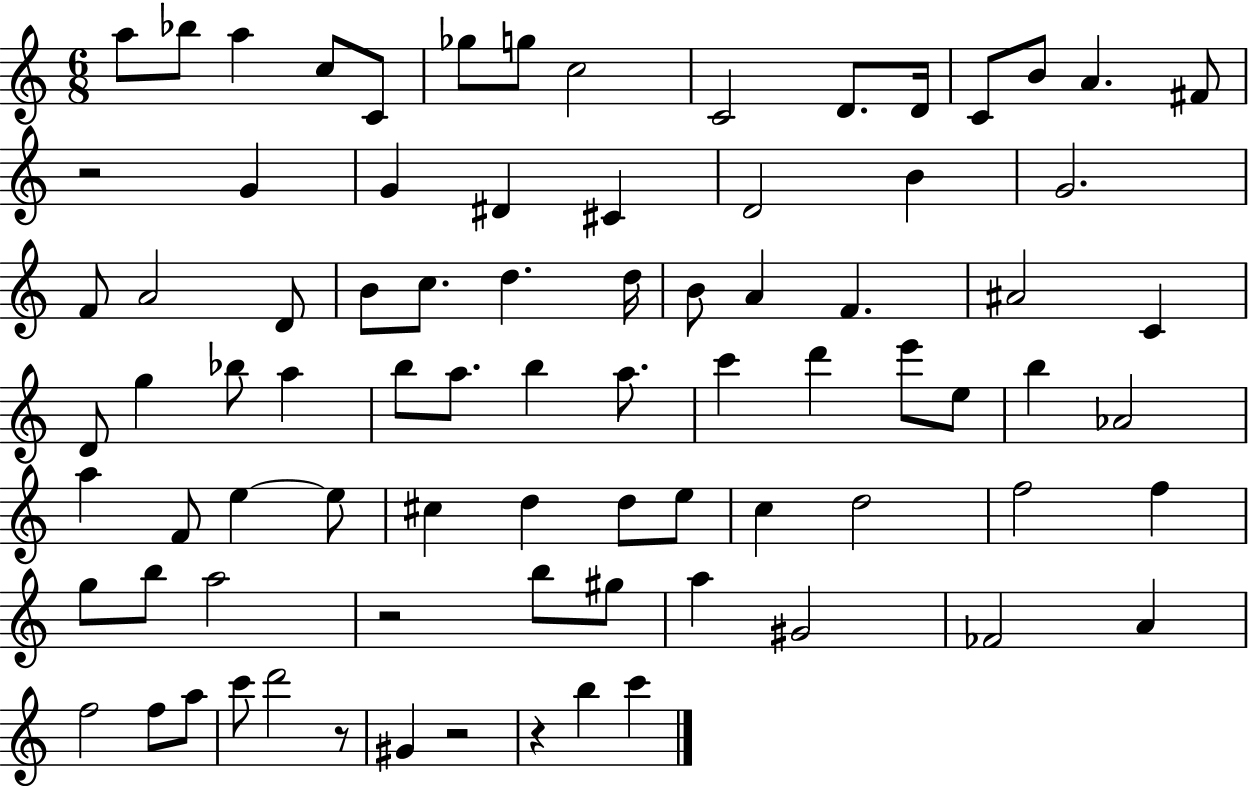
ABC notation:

X:1
T:
M:6/8
L:1/8
K:C
a _b a2 c C | _g =g c4 | C4 D3/2 D/2 | C B A3 ^F |
z4 G2 | G2 ^D2 ^C2 | D4 B2 | G6 |
F A4 D | B c3/2 d3 d/2 | B A2 F3 | ^A4 C2 |
D g2 _b a2 | b a3/2 b2 a3/2 | c'2 d'2 e' e | b2 _A4 |
a2 F e2- e | ^c2 d2 d e | c2 d4 | f4 f2 |
g b a4 | z4 b ^g | a2 ^G4 | _F4 A2 |
f4 f a | c' d'4 z | ^G2 z4 | z2 b2 c'2 |]